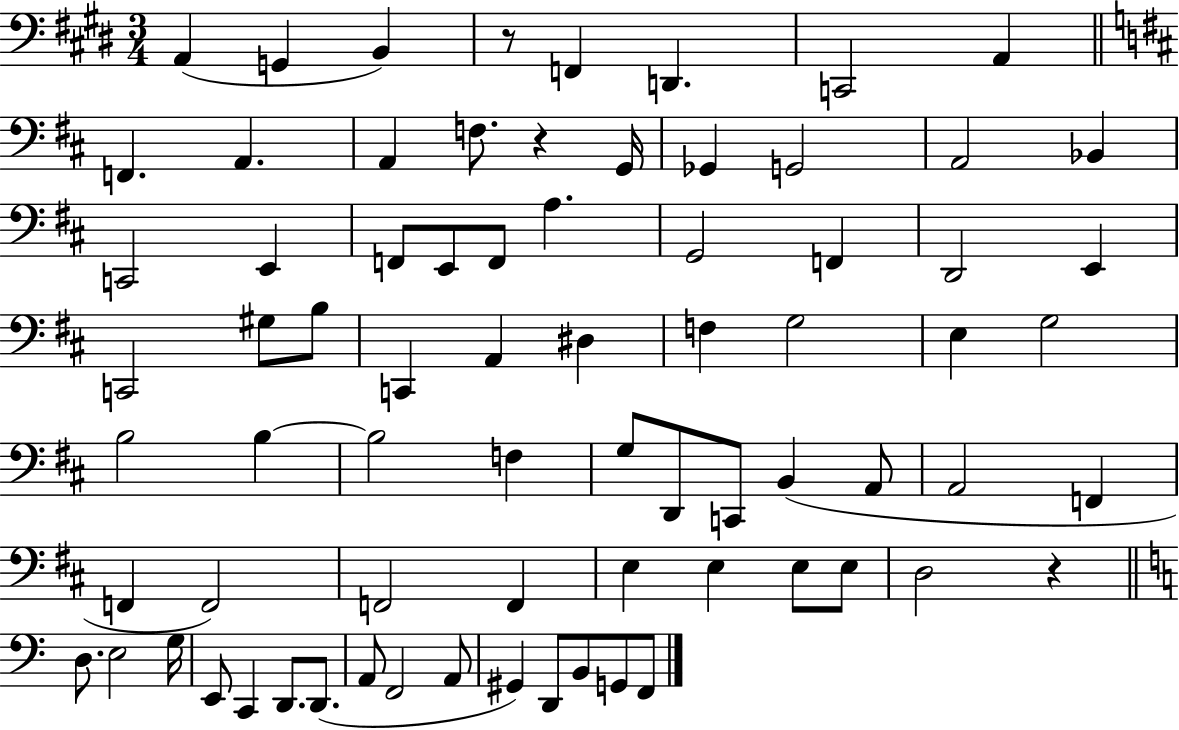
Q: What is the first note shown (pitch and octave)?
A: A2